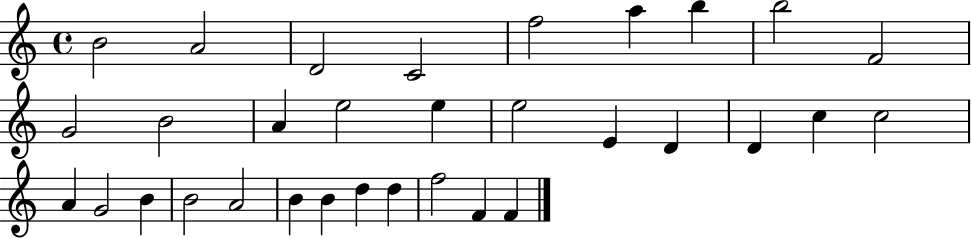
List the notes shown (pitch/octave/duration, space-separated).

B4/h A4/h D4/h C4/h F5/h A5/q B5/q B5/h F4/h G4/h B4/h A4/q E5/h E5/q E5/h E4/q D4/q D4/q C5/q C5/h A4/q G4/h B4/q B4/h A4/h B4/q B4/q D5/q D5/q F5/h F4/q F4/q